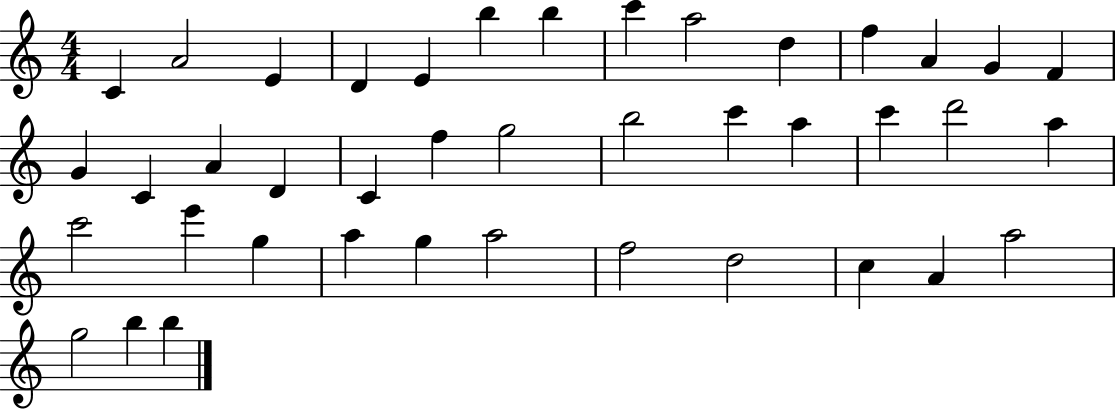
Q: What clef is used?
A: treble